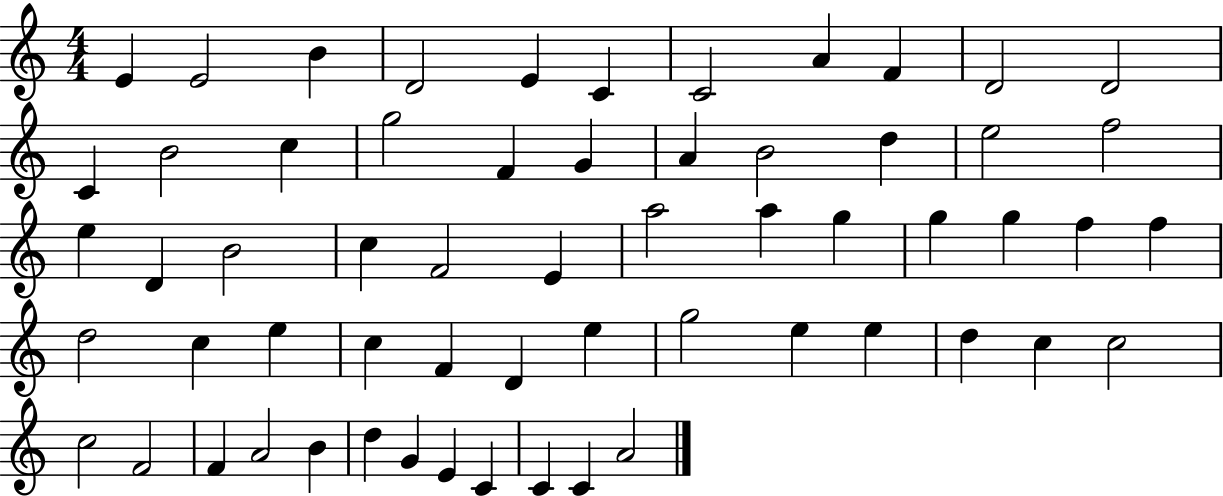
X:1
T:
M:4/4
L:1/8
K:C
E2 E4 B2 | D4 E2 C2 | C4 A2 F2 | D4 D4 |
C2 B4 c2 | g4 F2 G2 | A2 B4 d2 | e4 f4 |
e2 D2 B4 | c2 F4 E2 | a4 a2 g2 | g2 g2 f2 f2 |
d4 c2 e2 | c2 F2 D2 e2 | g4 e2 e2 | d2 c2 c4 |
c4 F4 | F2 A4 B2 | d2 G2 E2 C2 | C2 C2 A4 |]